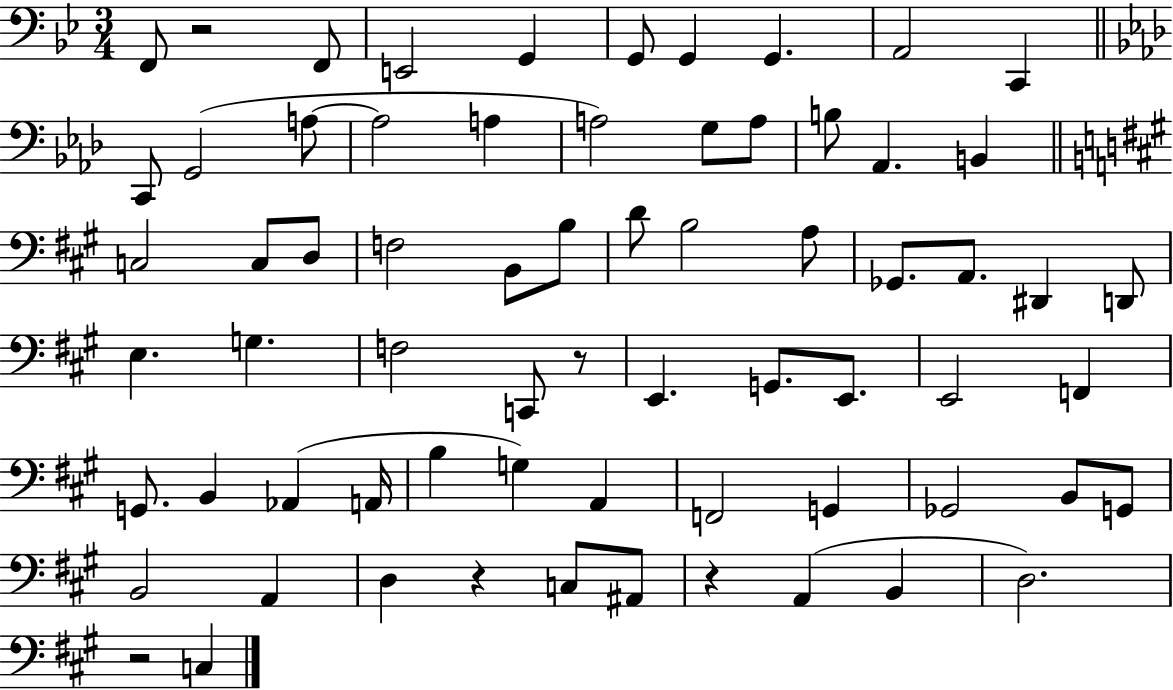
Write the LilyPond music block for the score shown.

{
  \clef bass
  \numericTimeSignature
  \time 3/4
  \key bes \major
  f,8 r2 f,8 | e,2 g,4 | g,8 g,4 g,4. | a,2 c,4 | \break \bar "||" \break \key f \minor c,8 g,2( a8~ | a2 a4 | a2) g8 a8 | b8 aes,4. b,4 | \break \bar "||" \break \key a \major c2 c8 d8 | f2 b,8 b8 | d'8 b2 a8 | ges,8. a,8. dis,4 d,8 | \break e4. g4. | f2 c,8 r8 | e,4. g,8. e,8. | e,2 f,4 | \break g,8. b,4 aes,4( a,16 | b4 g4) a,4 | f,2 g,4 | ges,2 b,8 g,8 | \break b,2 a,4 | d4 r4 c8 ais,8 | r4 a,4( b,4 | d2.) | \break r2 c4 | \bar "|."
}